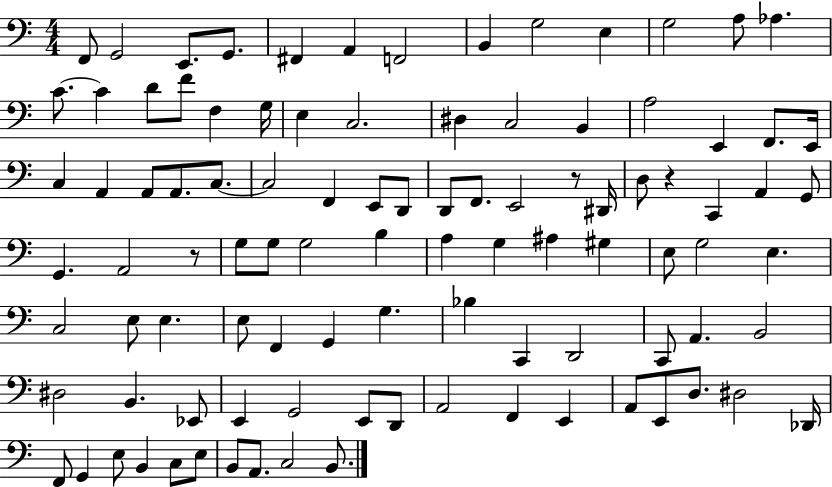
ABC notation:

X:1
T:
M:4/4
L:1/8
K:C clef=bass
F,, G,,4 E,,3/2 G,,3/2 | ^F,,2 A,,2 =F,,4 | B,,2 G,4 E,2 | G,4 A, _A,3 |
C3/2- C2 D F F,2 G,/2 | E,2 C,6 | ^D,2 C,4 B,,2 | A,4 E,,2 F,,3/2 E,,/2 |
C,2 A,,2 A,, A,,3/2 C,3/2- | C,4 F,,2 E,, D,, | D,, F,,3/2 E,,4 z ^D,,/2 | D, z2 C,,2 A,,2 G,, |
G,,3 A,,4 z | G, G, G,4 B,2 | A,2 G,2 ^A,2 ^G,2 | E, G,4 E,3 |
C,4 E, E,3 | E, F,,2 G,,2 G,3 | _B,2 C,,2 D,,4 | C,, A,,3 B,,4 |
^D,4 B,,3 _E,, | E,,2 G,,4 E,, D,, | A,,4 F,,2 E,,2 | A,, E,, D,3/2 ^D,4 _D,,/2 |
F,, G,,2 E, B,,2 C, E, | B,, A,,3/2 C,4 B,,3/2 |]